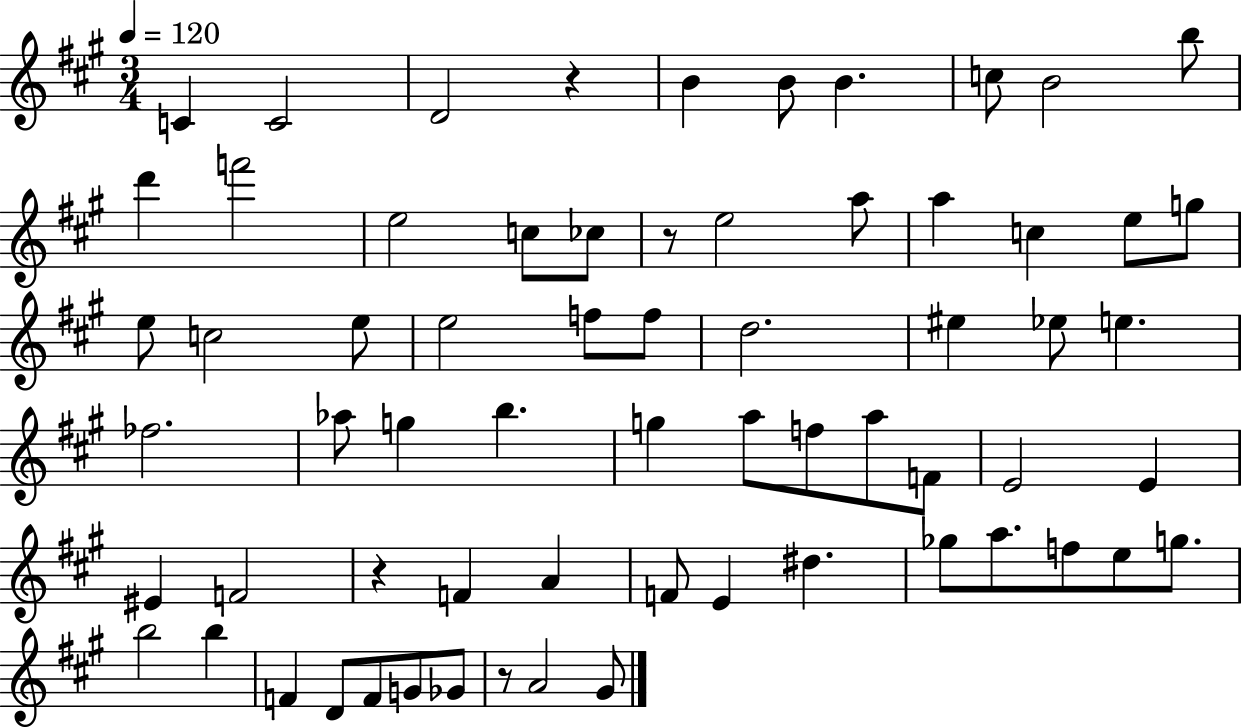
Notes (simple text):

C4/q C4/h D4/h R/q B4/q B4/e B4/q. C5/e B4/h B5/e D6/q F6/h E5/h C5/e Cb5/e R/e E5/h A5/e A5/q C5/q E5/e G5/e E5/e C5/h E5/e E5/h F5/e F5/e D5/h. E#5/q Eb5/e E5/q. Fb5/h. Ab5/e G5/q B5/q. G5/q A5/e F5/e A5/e F4/e E4/h E4/q E#4/q F4/h R/q F4/q A4/q F4/e E4/q D#5/q. Gb5/e A5/e. F5/e E5/e G5/e. B5/h B5/q F4/q D4/e F4/e G4/e Gb4/e R/e A4/h G#4/e